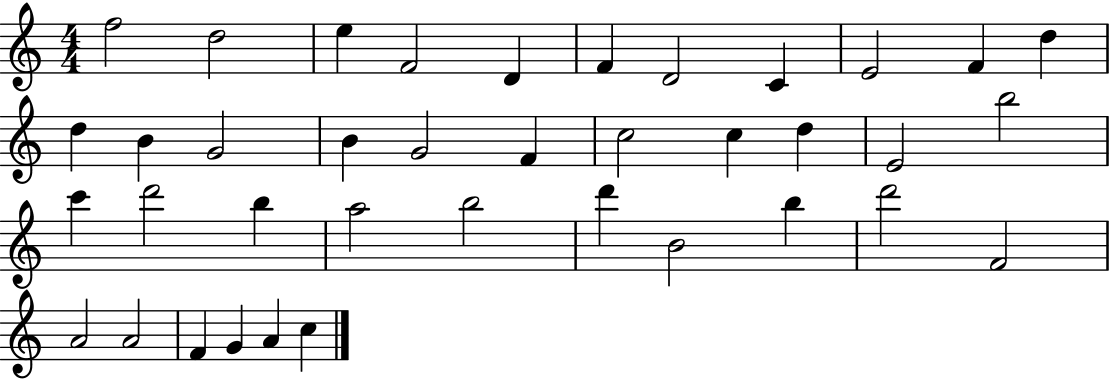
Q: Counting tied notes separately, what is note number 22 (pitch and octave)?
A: B5